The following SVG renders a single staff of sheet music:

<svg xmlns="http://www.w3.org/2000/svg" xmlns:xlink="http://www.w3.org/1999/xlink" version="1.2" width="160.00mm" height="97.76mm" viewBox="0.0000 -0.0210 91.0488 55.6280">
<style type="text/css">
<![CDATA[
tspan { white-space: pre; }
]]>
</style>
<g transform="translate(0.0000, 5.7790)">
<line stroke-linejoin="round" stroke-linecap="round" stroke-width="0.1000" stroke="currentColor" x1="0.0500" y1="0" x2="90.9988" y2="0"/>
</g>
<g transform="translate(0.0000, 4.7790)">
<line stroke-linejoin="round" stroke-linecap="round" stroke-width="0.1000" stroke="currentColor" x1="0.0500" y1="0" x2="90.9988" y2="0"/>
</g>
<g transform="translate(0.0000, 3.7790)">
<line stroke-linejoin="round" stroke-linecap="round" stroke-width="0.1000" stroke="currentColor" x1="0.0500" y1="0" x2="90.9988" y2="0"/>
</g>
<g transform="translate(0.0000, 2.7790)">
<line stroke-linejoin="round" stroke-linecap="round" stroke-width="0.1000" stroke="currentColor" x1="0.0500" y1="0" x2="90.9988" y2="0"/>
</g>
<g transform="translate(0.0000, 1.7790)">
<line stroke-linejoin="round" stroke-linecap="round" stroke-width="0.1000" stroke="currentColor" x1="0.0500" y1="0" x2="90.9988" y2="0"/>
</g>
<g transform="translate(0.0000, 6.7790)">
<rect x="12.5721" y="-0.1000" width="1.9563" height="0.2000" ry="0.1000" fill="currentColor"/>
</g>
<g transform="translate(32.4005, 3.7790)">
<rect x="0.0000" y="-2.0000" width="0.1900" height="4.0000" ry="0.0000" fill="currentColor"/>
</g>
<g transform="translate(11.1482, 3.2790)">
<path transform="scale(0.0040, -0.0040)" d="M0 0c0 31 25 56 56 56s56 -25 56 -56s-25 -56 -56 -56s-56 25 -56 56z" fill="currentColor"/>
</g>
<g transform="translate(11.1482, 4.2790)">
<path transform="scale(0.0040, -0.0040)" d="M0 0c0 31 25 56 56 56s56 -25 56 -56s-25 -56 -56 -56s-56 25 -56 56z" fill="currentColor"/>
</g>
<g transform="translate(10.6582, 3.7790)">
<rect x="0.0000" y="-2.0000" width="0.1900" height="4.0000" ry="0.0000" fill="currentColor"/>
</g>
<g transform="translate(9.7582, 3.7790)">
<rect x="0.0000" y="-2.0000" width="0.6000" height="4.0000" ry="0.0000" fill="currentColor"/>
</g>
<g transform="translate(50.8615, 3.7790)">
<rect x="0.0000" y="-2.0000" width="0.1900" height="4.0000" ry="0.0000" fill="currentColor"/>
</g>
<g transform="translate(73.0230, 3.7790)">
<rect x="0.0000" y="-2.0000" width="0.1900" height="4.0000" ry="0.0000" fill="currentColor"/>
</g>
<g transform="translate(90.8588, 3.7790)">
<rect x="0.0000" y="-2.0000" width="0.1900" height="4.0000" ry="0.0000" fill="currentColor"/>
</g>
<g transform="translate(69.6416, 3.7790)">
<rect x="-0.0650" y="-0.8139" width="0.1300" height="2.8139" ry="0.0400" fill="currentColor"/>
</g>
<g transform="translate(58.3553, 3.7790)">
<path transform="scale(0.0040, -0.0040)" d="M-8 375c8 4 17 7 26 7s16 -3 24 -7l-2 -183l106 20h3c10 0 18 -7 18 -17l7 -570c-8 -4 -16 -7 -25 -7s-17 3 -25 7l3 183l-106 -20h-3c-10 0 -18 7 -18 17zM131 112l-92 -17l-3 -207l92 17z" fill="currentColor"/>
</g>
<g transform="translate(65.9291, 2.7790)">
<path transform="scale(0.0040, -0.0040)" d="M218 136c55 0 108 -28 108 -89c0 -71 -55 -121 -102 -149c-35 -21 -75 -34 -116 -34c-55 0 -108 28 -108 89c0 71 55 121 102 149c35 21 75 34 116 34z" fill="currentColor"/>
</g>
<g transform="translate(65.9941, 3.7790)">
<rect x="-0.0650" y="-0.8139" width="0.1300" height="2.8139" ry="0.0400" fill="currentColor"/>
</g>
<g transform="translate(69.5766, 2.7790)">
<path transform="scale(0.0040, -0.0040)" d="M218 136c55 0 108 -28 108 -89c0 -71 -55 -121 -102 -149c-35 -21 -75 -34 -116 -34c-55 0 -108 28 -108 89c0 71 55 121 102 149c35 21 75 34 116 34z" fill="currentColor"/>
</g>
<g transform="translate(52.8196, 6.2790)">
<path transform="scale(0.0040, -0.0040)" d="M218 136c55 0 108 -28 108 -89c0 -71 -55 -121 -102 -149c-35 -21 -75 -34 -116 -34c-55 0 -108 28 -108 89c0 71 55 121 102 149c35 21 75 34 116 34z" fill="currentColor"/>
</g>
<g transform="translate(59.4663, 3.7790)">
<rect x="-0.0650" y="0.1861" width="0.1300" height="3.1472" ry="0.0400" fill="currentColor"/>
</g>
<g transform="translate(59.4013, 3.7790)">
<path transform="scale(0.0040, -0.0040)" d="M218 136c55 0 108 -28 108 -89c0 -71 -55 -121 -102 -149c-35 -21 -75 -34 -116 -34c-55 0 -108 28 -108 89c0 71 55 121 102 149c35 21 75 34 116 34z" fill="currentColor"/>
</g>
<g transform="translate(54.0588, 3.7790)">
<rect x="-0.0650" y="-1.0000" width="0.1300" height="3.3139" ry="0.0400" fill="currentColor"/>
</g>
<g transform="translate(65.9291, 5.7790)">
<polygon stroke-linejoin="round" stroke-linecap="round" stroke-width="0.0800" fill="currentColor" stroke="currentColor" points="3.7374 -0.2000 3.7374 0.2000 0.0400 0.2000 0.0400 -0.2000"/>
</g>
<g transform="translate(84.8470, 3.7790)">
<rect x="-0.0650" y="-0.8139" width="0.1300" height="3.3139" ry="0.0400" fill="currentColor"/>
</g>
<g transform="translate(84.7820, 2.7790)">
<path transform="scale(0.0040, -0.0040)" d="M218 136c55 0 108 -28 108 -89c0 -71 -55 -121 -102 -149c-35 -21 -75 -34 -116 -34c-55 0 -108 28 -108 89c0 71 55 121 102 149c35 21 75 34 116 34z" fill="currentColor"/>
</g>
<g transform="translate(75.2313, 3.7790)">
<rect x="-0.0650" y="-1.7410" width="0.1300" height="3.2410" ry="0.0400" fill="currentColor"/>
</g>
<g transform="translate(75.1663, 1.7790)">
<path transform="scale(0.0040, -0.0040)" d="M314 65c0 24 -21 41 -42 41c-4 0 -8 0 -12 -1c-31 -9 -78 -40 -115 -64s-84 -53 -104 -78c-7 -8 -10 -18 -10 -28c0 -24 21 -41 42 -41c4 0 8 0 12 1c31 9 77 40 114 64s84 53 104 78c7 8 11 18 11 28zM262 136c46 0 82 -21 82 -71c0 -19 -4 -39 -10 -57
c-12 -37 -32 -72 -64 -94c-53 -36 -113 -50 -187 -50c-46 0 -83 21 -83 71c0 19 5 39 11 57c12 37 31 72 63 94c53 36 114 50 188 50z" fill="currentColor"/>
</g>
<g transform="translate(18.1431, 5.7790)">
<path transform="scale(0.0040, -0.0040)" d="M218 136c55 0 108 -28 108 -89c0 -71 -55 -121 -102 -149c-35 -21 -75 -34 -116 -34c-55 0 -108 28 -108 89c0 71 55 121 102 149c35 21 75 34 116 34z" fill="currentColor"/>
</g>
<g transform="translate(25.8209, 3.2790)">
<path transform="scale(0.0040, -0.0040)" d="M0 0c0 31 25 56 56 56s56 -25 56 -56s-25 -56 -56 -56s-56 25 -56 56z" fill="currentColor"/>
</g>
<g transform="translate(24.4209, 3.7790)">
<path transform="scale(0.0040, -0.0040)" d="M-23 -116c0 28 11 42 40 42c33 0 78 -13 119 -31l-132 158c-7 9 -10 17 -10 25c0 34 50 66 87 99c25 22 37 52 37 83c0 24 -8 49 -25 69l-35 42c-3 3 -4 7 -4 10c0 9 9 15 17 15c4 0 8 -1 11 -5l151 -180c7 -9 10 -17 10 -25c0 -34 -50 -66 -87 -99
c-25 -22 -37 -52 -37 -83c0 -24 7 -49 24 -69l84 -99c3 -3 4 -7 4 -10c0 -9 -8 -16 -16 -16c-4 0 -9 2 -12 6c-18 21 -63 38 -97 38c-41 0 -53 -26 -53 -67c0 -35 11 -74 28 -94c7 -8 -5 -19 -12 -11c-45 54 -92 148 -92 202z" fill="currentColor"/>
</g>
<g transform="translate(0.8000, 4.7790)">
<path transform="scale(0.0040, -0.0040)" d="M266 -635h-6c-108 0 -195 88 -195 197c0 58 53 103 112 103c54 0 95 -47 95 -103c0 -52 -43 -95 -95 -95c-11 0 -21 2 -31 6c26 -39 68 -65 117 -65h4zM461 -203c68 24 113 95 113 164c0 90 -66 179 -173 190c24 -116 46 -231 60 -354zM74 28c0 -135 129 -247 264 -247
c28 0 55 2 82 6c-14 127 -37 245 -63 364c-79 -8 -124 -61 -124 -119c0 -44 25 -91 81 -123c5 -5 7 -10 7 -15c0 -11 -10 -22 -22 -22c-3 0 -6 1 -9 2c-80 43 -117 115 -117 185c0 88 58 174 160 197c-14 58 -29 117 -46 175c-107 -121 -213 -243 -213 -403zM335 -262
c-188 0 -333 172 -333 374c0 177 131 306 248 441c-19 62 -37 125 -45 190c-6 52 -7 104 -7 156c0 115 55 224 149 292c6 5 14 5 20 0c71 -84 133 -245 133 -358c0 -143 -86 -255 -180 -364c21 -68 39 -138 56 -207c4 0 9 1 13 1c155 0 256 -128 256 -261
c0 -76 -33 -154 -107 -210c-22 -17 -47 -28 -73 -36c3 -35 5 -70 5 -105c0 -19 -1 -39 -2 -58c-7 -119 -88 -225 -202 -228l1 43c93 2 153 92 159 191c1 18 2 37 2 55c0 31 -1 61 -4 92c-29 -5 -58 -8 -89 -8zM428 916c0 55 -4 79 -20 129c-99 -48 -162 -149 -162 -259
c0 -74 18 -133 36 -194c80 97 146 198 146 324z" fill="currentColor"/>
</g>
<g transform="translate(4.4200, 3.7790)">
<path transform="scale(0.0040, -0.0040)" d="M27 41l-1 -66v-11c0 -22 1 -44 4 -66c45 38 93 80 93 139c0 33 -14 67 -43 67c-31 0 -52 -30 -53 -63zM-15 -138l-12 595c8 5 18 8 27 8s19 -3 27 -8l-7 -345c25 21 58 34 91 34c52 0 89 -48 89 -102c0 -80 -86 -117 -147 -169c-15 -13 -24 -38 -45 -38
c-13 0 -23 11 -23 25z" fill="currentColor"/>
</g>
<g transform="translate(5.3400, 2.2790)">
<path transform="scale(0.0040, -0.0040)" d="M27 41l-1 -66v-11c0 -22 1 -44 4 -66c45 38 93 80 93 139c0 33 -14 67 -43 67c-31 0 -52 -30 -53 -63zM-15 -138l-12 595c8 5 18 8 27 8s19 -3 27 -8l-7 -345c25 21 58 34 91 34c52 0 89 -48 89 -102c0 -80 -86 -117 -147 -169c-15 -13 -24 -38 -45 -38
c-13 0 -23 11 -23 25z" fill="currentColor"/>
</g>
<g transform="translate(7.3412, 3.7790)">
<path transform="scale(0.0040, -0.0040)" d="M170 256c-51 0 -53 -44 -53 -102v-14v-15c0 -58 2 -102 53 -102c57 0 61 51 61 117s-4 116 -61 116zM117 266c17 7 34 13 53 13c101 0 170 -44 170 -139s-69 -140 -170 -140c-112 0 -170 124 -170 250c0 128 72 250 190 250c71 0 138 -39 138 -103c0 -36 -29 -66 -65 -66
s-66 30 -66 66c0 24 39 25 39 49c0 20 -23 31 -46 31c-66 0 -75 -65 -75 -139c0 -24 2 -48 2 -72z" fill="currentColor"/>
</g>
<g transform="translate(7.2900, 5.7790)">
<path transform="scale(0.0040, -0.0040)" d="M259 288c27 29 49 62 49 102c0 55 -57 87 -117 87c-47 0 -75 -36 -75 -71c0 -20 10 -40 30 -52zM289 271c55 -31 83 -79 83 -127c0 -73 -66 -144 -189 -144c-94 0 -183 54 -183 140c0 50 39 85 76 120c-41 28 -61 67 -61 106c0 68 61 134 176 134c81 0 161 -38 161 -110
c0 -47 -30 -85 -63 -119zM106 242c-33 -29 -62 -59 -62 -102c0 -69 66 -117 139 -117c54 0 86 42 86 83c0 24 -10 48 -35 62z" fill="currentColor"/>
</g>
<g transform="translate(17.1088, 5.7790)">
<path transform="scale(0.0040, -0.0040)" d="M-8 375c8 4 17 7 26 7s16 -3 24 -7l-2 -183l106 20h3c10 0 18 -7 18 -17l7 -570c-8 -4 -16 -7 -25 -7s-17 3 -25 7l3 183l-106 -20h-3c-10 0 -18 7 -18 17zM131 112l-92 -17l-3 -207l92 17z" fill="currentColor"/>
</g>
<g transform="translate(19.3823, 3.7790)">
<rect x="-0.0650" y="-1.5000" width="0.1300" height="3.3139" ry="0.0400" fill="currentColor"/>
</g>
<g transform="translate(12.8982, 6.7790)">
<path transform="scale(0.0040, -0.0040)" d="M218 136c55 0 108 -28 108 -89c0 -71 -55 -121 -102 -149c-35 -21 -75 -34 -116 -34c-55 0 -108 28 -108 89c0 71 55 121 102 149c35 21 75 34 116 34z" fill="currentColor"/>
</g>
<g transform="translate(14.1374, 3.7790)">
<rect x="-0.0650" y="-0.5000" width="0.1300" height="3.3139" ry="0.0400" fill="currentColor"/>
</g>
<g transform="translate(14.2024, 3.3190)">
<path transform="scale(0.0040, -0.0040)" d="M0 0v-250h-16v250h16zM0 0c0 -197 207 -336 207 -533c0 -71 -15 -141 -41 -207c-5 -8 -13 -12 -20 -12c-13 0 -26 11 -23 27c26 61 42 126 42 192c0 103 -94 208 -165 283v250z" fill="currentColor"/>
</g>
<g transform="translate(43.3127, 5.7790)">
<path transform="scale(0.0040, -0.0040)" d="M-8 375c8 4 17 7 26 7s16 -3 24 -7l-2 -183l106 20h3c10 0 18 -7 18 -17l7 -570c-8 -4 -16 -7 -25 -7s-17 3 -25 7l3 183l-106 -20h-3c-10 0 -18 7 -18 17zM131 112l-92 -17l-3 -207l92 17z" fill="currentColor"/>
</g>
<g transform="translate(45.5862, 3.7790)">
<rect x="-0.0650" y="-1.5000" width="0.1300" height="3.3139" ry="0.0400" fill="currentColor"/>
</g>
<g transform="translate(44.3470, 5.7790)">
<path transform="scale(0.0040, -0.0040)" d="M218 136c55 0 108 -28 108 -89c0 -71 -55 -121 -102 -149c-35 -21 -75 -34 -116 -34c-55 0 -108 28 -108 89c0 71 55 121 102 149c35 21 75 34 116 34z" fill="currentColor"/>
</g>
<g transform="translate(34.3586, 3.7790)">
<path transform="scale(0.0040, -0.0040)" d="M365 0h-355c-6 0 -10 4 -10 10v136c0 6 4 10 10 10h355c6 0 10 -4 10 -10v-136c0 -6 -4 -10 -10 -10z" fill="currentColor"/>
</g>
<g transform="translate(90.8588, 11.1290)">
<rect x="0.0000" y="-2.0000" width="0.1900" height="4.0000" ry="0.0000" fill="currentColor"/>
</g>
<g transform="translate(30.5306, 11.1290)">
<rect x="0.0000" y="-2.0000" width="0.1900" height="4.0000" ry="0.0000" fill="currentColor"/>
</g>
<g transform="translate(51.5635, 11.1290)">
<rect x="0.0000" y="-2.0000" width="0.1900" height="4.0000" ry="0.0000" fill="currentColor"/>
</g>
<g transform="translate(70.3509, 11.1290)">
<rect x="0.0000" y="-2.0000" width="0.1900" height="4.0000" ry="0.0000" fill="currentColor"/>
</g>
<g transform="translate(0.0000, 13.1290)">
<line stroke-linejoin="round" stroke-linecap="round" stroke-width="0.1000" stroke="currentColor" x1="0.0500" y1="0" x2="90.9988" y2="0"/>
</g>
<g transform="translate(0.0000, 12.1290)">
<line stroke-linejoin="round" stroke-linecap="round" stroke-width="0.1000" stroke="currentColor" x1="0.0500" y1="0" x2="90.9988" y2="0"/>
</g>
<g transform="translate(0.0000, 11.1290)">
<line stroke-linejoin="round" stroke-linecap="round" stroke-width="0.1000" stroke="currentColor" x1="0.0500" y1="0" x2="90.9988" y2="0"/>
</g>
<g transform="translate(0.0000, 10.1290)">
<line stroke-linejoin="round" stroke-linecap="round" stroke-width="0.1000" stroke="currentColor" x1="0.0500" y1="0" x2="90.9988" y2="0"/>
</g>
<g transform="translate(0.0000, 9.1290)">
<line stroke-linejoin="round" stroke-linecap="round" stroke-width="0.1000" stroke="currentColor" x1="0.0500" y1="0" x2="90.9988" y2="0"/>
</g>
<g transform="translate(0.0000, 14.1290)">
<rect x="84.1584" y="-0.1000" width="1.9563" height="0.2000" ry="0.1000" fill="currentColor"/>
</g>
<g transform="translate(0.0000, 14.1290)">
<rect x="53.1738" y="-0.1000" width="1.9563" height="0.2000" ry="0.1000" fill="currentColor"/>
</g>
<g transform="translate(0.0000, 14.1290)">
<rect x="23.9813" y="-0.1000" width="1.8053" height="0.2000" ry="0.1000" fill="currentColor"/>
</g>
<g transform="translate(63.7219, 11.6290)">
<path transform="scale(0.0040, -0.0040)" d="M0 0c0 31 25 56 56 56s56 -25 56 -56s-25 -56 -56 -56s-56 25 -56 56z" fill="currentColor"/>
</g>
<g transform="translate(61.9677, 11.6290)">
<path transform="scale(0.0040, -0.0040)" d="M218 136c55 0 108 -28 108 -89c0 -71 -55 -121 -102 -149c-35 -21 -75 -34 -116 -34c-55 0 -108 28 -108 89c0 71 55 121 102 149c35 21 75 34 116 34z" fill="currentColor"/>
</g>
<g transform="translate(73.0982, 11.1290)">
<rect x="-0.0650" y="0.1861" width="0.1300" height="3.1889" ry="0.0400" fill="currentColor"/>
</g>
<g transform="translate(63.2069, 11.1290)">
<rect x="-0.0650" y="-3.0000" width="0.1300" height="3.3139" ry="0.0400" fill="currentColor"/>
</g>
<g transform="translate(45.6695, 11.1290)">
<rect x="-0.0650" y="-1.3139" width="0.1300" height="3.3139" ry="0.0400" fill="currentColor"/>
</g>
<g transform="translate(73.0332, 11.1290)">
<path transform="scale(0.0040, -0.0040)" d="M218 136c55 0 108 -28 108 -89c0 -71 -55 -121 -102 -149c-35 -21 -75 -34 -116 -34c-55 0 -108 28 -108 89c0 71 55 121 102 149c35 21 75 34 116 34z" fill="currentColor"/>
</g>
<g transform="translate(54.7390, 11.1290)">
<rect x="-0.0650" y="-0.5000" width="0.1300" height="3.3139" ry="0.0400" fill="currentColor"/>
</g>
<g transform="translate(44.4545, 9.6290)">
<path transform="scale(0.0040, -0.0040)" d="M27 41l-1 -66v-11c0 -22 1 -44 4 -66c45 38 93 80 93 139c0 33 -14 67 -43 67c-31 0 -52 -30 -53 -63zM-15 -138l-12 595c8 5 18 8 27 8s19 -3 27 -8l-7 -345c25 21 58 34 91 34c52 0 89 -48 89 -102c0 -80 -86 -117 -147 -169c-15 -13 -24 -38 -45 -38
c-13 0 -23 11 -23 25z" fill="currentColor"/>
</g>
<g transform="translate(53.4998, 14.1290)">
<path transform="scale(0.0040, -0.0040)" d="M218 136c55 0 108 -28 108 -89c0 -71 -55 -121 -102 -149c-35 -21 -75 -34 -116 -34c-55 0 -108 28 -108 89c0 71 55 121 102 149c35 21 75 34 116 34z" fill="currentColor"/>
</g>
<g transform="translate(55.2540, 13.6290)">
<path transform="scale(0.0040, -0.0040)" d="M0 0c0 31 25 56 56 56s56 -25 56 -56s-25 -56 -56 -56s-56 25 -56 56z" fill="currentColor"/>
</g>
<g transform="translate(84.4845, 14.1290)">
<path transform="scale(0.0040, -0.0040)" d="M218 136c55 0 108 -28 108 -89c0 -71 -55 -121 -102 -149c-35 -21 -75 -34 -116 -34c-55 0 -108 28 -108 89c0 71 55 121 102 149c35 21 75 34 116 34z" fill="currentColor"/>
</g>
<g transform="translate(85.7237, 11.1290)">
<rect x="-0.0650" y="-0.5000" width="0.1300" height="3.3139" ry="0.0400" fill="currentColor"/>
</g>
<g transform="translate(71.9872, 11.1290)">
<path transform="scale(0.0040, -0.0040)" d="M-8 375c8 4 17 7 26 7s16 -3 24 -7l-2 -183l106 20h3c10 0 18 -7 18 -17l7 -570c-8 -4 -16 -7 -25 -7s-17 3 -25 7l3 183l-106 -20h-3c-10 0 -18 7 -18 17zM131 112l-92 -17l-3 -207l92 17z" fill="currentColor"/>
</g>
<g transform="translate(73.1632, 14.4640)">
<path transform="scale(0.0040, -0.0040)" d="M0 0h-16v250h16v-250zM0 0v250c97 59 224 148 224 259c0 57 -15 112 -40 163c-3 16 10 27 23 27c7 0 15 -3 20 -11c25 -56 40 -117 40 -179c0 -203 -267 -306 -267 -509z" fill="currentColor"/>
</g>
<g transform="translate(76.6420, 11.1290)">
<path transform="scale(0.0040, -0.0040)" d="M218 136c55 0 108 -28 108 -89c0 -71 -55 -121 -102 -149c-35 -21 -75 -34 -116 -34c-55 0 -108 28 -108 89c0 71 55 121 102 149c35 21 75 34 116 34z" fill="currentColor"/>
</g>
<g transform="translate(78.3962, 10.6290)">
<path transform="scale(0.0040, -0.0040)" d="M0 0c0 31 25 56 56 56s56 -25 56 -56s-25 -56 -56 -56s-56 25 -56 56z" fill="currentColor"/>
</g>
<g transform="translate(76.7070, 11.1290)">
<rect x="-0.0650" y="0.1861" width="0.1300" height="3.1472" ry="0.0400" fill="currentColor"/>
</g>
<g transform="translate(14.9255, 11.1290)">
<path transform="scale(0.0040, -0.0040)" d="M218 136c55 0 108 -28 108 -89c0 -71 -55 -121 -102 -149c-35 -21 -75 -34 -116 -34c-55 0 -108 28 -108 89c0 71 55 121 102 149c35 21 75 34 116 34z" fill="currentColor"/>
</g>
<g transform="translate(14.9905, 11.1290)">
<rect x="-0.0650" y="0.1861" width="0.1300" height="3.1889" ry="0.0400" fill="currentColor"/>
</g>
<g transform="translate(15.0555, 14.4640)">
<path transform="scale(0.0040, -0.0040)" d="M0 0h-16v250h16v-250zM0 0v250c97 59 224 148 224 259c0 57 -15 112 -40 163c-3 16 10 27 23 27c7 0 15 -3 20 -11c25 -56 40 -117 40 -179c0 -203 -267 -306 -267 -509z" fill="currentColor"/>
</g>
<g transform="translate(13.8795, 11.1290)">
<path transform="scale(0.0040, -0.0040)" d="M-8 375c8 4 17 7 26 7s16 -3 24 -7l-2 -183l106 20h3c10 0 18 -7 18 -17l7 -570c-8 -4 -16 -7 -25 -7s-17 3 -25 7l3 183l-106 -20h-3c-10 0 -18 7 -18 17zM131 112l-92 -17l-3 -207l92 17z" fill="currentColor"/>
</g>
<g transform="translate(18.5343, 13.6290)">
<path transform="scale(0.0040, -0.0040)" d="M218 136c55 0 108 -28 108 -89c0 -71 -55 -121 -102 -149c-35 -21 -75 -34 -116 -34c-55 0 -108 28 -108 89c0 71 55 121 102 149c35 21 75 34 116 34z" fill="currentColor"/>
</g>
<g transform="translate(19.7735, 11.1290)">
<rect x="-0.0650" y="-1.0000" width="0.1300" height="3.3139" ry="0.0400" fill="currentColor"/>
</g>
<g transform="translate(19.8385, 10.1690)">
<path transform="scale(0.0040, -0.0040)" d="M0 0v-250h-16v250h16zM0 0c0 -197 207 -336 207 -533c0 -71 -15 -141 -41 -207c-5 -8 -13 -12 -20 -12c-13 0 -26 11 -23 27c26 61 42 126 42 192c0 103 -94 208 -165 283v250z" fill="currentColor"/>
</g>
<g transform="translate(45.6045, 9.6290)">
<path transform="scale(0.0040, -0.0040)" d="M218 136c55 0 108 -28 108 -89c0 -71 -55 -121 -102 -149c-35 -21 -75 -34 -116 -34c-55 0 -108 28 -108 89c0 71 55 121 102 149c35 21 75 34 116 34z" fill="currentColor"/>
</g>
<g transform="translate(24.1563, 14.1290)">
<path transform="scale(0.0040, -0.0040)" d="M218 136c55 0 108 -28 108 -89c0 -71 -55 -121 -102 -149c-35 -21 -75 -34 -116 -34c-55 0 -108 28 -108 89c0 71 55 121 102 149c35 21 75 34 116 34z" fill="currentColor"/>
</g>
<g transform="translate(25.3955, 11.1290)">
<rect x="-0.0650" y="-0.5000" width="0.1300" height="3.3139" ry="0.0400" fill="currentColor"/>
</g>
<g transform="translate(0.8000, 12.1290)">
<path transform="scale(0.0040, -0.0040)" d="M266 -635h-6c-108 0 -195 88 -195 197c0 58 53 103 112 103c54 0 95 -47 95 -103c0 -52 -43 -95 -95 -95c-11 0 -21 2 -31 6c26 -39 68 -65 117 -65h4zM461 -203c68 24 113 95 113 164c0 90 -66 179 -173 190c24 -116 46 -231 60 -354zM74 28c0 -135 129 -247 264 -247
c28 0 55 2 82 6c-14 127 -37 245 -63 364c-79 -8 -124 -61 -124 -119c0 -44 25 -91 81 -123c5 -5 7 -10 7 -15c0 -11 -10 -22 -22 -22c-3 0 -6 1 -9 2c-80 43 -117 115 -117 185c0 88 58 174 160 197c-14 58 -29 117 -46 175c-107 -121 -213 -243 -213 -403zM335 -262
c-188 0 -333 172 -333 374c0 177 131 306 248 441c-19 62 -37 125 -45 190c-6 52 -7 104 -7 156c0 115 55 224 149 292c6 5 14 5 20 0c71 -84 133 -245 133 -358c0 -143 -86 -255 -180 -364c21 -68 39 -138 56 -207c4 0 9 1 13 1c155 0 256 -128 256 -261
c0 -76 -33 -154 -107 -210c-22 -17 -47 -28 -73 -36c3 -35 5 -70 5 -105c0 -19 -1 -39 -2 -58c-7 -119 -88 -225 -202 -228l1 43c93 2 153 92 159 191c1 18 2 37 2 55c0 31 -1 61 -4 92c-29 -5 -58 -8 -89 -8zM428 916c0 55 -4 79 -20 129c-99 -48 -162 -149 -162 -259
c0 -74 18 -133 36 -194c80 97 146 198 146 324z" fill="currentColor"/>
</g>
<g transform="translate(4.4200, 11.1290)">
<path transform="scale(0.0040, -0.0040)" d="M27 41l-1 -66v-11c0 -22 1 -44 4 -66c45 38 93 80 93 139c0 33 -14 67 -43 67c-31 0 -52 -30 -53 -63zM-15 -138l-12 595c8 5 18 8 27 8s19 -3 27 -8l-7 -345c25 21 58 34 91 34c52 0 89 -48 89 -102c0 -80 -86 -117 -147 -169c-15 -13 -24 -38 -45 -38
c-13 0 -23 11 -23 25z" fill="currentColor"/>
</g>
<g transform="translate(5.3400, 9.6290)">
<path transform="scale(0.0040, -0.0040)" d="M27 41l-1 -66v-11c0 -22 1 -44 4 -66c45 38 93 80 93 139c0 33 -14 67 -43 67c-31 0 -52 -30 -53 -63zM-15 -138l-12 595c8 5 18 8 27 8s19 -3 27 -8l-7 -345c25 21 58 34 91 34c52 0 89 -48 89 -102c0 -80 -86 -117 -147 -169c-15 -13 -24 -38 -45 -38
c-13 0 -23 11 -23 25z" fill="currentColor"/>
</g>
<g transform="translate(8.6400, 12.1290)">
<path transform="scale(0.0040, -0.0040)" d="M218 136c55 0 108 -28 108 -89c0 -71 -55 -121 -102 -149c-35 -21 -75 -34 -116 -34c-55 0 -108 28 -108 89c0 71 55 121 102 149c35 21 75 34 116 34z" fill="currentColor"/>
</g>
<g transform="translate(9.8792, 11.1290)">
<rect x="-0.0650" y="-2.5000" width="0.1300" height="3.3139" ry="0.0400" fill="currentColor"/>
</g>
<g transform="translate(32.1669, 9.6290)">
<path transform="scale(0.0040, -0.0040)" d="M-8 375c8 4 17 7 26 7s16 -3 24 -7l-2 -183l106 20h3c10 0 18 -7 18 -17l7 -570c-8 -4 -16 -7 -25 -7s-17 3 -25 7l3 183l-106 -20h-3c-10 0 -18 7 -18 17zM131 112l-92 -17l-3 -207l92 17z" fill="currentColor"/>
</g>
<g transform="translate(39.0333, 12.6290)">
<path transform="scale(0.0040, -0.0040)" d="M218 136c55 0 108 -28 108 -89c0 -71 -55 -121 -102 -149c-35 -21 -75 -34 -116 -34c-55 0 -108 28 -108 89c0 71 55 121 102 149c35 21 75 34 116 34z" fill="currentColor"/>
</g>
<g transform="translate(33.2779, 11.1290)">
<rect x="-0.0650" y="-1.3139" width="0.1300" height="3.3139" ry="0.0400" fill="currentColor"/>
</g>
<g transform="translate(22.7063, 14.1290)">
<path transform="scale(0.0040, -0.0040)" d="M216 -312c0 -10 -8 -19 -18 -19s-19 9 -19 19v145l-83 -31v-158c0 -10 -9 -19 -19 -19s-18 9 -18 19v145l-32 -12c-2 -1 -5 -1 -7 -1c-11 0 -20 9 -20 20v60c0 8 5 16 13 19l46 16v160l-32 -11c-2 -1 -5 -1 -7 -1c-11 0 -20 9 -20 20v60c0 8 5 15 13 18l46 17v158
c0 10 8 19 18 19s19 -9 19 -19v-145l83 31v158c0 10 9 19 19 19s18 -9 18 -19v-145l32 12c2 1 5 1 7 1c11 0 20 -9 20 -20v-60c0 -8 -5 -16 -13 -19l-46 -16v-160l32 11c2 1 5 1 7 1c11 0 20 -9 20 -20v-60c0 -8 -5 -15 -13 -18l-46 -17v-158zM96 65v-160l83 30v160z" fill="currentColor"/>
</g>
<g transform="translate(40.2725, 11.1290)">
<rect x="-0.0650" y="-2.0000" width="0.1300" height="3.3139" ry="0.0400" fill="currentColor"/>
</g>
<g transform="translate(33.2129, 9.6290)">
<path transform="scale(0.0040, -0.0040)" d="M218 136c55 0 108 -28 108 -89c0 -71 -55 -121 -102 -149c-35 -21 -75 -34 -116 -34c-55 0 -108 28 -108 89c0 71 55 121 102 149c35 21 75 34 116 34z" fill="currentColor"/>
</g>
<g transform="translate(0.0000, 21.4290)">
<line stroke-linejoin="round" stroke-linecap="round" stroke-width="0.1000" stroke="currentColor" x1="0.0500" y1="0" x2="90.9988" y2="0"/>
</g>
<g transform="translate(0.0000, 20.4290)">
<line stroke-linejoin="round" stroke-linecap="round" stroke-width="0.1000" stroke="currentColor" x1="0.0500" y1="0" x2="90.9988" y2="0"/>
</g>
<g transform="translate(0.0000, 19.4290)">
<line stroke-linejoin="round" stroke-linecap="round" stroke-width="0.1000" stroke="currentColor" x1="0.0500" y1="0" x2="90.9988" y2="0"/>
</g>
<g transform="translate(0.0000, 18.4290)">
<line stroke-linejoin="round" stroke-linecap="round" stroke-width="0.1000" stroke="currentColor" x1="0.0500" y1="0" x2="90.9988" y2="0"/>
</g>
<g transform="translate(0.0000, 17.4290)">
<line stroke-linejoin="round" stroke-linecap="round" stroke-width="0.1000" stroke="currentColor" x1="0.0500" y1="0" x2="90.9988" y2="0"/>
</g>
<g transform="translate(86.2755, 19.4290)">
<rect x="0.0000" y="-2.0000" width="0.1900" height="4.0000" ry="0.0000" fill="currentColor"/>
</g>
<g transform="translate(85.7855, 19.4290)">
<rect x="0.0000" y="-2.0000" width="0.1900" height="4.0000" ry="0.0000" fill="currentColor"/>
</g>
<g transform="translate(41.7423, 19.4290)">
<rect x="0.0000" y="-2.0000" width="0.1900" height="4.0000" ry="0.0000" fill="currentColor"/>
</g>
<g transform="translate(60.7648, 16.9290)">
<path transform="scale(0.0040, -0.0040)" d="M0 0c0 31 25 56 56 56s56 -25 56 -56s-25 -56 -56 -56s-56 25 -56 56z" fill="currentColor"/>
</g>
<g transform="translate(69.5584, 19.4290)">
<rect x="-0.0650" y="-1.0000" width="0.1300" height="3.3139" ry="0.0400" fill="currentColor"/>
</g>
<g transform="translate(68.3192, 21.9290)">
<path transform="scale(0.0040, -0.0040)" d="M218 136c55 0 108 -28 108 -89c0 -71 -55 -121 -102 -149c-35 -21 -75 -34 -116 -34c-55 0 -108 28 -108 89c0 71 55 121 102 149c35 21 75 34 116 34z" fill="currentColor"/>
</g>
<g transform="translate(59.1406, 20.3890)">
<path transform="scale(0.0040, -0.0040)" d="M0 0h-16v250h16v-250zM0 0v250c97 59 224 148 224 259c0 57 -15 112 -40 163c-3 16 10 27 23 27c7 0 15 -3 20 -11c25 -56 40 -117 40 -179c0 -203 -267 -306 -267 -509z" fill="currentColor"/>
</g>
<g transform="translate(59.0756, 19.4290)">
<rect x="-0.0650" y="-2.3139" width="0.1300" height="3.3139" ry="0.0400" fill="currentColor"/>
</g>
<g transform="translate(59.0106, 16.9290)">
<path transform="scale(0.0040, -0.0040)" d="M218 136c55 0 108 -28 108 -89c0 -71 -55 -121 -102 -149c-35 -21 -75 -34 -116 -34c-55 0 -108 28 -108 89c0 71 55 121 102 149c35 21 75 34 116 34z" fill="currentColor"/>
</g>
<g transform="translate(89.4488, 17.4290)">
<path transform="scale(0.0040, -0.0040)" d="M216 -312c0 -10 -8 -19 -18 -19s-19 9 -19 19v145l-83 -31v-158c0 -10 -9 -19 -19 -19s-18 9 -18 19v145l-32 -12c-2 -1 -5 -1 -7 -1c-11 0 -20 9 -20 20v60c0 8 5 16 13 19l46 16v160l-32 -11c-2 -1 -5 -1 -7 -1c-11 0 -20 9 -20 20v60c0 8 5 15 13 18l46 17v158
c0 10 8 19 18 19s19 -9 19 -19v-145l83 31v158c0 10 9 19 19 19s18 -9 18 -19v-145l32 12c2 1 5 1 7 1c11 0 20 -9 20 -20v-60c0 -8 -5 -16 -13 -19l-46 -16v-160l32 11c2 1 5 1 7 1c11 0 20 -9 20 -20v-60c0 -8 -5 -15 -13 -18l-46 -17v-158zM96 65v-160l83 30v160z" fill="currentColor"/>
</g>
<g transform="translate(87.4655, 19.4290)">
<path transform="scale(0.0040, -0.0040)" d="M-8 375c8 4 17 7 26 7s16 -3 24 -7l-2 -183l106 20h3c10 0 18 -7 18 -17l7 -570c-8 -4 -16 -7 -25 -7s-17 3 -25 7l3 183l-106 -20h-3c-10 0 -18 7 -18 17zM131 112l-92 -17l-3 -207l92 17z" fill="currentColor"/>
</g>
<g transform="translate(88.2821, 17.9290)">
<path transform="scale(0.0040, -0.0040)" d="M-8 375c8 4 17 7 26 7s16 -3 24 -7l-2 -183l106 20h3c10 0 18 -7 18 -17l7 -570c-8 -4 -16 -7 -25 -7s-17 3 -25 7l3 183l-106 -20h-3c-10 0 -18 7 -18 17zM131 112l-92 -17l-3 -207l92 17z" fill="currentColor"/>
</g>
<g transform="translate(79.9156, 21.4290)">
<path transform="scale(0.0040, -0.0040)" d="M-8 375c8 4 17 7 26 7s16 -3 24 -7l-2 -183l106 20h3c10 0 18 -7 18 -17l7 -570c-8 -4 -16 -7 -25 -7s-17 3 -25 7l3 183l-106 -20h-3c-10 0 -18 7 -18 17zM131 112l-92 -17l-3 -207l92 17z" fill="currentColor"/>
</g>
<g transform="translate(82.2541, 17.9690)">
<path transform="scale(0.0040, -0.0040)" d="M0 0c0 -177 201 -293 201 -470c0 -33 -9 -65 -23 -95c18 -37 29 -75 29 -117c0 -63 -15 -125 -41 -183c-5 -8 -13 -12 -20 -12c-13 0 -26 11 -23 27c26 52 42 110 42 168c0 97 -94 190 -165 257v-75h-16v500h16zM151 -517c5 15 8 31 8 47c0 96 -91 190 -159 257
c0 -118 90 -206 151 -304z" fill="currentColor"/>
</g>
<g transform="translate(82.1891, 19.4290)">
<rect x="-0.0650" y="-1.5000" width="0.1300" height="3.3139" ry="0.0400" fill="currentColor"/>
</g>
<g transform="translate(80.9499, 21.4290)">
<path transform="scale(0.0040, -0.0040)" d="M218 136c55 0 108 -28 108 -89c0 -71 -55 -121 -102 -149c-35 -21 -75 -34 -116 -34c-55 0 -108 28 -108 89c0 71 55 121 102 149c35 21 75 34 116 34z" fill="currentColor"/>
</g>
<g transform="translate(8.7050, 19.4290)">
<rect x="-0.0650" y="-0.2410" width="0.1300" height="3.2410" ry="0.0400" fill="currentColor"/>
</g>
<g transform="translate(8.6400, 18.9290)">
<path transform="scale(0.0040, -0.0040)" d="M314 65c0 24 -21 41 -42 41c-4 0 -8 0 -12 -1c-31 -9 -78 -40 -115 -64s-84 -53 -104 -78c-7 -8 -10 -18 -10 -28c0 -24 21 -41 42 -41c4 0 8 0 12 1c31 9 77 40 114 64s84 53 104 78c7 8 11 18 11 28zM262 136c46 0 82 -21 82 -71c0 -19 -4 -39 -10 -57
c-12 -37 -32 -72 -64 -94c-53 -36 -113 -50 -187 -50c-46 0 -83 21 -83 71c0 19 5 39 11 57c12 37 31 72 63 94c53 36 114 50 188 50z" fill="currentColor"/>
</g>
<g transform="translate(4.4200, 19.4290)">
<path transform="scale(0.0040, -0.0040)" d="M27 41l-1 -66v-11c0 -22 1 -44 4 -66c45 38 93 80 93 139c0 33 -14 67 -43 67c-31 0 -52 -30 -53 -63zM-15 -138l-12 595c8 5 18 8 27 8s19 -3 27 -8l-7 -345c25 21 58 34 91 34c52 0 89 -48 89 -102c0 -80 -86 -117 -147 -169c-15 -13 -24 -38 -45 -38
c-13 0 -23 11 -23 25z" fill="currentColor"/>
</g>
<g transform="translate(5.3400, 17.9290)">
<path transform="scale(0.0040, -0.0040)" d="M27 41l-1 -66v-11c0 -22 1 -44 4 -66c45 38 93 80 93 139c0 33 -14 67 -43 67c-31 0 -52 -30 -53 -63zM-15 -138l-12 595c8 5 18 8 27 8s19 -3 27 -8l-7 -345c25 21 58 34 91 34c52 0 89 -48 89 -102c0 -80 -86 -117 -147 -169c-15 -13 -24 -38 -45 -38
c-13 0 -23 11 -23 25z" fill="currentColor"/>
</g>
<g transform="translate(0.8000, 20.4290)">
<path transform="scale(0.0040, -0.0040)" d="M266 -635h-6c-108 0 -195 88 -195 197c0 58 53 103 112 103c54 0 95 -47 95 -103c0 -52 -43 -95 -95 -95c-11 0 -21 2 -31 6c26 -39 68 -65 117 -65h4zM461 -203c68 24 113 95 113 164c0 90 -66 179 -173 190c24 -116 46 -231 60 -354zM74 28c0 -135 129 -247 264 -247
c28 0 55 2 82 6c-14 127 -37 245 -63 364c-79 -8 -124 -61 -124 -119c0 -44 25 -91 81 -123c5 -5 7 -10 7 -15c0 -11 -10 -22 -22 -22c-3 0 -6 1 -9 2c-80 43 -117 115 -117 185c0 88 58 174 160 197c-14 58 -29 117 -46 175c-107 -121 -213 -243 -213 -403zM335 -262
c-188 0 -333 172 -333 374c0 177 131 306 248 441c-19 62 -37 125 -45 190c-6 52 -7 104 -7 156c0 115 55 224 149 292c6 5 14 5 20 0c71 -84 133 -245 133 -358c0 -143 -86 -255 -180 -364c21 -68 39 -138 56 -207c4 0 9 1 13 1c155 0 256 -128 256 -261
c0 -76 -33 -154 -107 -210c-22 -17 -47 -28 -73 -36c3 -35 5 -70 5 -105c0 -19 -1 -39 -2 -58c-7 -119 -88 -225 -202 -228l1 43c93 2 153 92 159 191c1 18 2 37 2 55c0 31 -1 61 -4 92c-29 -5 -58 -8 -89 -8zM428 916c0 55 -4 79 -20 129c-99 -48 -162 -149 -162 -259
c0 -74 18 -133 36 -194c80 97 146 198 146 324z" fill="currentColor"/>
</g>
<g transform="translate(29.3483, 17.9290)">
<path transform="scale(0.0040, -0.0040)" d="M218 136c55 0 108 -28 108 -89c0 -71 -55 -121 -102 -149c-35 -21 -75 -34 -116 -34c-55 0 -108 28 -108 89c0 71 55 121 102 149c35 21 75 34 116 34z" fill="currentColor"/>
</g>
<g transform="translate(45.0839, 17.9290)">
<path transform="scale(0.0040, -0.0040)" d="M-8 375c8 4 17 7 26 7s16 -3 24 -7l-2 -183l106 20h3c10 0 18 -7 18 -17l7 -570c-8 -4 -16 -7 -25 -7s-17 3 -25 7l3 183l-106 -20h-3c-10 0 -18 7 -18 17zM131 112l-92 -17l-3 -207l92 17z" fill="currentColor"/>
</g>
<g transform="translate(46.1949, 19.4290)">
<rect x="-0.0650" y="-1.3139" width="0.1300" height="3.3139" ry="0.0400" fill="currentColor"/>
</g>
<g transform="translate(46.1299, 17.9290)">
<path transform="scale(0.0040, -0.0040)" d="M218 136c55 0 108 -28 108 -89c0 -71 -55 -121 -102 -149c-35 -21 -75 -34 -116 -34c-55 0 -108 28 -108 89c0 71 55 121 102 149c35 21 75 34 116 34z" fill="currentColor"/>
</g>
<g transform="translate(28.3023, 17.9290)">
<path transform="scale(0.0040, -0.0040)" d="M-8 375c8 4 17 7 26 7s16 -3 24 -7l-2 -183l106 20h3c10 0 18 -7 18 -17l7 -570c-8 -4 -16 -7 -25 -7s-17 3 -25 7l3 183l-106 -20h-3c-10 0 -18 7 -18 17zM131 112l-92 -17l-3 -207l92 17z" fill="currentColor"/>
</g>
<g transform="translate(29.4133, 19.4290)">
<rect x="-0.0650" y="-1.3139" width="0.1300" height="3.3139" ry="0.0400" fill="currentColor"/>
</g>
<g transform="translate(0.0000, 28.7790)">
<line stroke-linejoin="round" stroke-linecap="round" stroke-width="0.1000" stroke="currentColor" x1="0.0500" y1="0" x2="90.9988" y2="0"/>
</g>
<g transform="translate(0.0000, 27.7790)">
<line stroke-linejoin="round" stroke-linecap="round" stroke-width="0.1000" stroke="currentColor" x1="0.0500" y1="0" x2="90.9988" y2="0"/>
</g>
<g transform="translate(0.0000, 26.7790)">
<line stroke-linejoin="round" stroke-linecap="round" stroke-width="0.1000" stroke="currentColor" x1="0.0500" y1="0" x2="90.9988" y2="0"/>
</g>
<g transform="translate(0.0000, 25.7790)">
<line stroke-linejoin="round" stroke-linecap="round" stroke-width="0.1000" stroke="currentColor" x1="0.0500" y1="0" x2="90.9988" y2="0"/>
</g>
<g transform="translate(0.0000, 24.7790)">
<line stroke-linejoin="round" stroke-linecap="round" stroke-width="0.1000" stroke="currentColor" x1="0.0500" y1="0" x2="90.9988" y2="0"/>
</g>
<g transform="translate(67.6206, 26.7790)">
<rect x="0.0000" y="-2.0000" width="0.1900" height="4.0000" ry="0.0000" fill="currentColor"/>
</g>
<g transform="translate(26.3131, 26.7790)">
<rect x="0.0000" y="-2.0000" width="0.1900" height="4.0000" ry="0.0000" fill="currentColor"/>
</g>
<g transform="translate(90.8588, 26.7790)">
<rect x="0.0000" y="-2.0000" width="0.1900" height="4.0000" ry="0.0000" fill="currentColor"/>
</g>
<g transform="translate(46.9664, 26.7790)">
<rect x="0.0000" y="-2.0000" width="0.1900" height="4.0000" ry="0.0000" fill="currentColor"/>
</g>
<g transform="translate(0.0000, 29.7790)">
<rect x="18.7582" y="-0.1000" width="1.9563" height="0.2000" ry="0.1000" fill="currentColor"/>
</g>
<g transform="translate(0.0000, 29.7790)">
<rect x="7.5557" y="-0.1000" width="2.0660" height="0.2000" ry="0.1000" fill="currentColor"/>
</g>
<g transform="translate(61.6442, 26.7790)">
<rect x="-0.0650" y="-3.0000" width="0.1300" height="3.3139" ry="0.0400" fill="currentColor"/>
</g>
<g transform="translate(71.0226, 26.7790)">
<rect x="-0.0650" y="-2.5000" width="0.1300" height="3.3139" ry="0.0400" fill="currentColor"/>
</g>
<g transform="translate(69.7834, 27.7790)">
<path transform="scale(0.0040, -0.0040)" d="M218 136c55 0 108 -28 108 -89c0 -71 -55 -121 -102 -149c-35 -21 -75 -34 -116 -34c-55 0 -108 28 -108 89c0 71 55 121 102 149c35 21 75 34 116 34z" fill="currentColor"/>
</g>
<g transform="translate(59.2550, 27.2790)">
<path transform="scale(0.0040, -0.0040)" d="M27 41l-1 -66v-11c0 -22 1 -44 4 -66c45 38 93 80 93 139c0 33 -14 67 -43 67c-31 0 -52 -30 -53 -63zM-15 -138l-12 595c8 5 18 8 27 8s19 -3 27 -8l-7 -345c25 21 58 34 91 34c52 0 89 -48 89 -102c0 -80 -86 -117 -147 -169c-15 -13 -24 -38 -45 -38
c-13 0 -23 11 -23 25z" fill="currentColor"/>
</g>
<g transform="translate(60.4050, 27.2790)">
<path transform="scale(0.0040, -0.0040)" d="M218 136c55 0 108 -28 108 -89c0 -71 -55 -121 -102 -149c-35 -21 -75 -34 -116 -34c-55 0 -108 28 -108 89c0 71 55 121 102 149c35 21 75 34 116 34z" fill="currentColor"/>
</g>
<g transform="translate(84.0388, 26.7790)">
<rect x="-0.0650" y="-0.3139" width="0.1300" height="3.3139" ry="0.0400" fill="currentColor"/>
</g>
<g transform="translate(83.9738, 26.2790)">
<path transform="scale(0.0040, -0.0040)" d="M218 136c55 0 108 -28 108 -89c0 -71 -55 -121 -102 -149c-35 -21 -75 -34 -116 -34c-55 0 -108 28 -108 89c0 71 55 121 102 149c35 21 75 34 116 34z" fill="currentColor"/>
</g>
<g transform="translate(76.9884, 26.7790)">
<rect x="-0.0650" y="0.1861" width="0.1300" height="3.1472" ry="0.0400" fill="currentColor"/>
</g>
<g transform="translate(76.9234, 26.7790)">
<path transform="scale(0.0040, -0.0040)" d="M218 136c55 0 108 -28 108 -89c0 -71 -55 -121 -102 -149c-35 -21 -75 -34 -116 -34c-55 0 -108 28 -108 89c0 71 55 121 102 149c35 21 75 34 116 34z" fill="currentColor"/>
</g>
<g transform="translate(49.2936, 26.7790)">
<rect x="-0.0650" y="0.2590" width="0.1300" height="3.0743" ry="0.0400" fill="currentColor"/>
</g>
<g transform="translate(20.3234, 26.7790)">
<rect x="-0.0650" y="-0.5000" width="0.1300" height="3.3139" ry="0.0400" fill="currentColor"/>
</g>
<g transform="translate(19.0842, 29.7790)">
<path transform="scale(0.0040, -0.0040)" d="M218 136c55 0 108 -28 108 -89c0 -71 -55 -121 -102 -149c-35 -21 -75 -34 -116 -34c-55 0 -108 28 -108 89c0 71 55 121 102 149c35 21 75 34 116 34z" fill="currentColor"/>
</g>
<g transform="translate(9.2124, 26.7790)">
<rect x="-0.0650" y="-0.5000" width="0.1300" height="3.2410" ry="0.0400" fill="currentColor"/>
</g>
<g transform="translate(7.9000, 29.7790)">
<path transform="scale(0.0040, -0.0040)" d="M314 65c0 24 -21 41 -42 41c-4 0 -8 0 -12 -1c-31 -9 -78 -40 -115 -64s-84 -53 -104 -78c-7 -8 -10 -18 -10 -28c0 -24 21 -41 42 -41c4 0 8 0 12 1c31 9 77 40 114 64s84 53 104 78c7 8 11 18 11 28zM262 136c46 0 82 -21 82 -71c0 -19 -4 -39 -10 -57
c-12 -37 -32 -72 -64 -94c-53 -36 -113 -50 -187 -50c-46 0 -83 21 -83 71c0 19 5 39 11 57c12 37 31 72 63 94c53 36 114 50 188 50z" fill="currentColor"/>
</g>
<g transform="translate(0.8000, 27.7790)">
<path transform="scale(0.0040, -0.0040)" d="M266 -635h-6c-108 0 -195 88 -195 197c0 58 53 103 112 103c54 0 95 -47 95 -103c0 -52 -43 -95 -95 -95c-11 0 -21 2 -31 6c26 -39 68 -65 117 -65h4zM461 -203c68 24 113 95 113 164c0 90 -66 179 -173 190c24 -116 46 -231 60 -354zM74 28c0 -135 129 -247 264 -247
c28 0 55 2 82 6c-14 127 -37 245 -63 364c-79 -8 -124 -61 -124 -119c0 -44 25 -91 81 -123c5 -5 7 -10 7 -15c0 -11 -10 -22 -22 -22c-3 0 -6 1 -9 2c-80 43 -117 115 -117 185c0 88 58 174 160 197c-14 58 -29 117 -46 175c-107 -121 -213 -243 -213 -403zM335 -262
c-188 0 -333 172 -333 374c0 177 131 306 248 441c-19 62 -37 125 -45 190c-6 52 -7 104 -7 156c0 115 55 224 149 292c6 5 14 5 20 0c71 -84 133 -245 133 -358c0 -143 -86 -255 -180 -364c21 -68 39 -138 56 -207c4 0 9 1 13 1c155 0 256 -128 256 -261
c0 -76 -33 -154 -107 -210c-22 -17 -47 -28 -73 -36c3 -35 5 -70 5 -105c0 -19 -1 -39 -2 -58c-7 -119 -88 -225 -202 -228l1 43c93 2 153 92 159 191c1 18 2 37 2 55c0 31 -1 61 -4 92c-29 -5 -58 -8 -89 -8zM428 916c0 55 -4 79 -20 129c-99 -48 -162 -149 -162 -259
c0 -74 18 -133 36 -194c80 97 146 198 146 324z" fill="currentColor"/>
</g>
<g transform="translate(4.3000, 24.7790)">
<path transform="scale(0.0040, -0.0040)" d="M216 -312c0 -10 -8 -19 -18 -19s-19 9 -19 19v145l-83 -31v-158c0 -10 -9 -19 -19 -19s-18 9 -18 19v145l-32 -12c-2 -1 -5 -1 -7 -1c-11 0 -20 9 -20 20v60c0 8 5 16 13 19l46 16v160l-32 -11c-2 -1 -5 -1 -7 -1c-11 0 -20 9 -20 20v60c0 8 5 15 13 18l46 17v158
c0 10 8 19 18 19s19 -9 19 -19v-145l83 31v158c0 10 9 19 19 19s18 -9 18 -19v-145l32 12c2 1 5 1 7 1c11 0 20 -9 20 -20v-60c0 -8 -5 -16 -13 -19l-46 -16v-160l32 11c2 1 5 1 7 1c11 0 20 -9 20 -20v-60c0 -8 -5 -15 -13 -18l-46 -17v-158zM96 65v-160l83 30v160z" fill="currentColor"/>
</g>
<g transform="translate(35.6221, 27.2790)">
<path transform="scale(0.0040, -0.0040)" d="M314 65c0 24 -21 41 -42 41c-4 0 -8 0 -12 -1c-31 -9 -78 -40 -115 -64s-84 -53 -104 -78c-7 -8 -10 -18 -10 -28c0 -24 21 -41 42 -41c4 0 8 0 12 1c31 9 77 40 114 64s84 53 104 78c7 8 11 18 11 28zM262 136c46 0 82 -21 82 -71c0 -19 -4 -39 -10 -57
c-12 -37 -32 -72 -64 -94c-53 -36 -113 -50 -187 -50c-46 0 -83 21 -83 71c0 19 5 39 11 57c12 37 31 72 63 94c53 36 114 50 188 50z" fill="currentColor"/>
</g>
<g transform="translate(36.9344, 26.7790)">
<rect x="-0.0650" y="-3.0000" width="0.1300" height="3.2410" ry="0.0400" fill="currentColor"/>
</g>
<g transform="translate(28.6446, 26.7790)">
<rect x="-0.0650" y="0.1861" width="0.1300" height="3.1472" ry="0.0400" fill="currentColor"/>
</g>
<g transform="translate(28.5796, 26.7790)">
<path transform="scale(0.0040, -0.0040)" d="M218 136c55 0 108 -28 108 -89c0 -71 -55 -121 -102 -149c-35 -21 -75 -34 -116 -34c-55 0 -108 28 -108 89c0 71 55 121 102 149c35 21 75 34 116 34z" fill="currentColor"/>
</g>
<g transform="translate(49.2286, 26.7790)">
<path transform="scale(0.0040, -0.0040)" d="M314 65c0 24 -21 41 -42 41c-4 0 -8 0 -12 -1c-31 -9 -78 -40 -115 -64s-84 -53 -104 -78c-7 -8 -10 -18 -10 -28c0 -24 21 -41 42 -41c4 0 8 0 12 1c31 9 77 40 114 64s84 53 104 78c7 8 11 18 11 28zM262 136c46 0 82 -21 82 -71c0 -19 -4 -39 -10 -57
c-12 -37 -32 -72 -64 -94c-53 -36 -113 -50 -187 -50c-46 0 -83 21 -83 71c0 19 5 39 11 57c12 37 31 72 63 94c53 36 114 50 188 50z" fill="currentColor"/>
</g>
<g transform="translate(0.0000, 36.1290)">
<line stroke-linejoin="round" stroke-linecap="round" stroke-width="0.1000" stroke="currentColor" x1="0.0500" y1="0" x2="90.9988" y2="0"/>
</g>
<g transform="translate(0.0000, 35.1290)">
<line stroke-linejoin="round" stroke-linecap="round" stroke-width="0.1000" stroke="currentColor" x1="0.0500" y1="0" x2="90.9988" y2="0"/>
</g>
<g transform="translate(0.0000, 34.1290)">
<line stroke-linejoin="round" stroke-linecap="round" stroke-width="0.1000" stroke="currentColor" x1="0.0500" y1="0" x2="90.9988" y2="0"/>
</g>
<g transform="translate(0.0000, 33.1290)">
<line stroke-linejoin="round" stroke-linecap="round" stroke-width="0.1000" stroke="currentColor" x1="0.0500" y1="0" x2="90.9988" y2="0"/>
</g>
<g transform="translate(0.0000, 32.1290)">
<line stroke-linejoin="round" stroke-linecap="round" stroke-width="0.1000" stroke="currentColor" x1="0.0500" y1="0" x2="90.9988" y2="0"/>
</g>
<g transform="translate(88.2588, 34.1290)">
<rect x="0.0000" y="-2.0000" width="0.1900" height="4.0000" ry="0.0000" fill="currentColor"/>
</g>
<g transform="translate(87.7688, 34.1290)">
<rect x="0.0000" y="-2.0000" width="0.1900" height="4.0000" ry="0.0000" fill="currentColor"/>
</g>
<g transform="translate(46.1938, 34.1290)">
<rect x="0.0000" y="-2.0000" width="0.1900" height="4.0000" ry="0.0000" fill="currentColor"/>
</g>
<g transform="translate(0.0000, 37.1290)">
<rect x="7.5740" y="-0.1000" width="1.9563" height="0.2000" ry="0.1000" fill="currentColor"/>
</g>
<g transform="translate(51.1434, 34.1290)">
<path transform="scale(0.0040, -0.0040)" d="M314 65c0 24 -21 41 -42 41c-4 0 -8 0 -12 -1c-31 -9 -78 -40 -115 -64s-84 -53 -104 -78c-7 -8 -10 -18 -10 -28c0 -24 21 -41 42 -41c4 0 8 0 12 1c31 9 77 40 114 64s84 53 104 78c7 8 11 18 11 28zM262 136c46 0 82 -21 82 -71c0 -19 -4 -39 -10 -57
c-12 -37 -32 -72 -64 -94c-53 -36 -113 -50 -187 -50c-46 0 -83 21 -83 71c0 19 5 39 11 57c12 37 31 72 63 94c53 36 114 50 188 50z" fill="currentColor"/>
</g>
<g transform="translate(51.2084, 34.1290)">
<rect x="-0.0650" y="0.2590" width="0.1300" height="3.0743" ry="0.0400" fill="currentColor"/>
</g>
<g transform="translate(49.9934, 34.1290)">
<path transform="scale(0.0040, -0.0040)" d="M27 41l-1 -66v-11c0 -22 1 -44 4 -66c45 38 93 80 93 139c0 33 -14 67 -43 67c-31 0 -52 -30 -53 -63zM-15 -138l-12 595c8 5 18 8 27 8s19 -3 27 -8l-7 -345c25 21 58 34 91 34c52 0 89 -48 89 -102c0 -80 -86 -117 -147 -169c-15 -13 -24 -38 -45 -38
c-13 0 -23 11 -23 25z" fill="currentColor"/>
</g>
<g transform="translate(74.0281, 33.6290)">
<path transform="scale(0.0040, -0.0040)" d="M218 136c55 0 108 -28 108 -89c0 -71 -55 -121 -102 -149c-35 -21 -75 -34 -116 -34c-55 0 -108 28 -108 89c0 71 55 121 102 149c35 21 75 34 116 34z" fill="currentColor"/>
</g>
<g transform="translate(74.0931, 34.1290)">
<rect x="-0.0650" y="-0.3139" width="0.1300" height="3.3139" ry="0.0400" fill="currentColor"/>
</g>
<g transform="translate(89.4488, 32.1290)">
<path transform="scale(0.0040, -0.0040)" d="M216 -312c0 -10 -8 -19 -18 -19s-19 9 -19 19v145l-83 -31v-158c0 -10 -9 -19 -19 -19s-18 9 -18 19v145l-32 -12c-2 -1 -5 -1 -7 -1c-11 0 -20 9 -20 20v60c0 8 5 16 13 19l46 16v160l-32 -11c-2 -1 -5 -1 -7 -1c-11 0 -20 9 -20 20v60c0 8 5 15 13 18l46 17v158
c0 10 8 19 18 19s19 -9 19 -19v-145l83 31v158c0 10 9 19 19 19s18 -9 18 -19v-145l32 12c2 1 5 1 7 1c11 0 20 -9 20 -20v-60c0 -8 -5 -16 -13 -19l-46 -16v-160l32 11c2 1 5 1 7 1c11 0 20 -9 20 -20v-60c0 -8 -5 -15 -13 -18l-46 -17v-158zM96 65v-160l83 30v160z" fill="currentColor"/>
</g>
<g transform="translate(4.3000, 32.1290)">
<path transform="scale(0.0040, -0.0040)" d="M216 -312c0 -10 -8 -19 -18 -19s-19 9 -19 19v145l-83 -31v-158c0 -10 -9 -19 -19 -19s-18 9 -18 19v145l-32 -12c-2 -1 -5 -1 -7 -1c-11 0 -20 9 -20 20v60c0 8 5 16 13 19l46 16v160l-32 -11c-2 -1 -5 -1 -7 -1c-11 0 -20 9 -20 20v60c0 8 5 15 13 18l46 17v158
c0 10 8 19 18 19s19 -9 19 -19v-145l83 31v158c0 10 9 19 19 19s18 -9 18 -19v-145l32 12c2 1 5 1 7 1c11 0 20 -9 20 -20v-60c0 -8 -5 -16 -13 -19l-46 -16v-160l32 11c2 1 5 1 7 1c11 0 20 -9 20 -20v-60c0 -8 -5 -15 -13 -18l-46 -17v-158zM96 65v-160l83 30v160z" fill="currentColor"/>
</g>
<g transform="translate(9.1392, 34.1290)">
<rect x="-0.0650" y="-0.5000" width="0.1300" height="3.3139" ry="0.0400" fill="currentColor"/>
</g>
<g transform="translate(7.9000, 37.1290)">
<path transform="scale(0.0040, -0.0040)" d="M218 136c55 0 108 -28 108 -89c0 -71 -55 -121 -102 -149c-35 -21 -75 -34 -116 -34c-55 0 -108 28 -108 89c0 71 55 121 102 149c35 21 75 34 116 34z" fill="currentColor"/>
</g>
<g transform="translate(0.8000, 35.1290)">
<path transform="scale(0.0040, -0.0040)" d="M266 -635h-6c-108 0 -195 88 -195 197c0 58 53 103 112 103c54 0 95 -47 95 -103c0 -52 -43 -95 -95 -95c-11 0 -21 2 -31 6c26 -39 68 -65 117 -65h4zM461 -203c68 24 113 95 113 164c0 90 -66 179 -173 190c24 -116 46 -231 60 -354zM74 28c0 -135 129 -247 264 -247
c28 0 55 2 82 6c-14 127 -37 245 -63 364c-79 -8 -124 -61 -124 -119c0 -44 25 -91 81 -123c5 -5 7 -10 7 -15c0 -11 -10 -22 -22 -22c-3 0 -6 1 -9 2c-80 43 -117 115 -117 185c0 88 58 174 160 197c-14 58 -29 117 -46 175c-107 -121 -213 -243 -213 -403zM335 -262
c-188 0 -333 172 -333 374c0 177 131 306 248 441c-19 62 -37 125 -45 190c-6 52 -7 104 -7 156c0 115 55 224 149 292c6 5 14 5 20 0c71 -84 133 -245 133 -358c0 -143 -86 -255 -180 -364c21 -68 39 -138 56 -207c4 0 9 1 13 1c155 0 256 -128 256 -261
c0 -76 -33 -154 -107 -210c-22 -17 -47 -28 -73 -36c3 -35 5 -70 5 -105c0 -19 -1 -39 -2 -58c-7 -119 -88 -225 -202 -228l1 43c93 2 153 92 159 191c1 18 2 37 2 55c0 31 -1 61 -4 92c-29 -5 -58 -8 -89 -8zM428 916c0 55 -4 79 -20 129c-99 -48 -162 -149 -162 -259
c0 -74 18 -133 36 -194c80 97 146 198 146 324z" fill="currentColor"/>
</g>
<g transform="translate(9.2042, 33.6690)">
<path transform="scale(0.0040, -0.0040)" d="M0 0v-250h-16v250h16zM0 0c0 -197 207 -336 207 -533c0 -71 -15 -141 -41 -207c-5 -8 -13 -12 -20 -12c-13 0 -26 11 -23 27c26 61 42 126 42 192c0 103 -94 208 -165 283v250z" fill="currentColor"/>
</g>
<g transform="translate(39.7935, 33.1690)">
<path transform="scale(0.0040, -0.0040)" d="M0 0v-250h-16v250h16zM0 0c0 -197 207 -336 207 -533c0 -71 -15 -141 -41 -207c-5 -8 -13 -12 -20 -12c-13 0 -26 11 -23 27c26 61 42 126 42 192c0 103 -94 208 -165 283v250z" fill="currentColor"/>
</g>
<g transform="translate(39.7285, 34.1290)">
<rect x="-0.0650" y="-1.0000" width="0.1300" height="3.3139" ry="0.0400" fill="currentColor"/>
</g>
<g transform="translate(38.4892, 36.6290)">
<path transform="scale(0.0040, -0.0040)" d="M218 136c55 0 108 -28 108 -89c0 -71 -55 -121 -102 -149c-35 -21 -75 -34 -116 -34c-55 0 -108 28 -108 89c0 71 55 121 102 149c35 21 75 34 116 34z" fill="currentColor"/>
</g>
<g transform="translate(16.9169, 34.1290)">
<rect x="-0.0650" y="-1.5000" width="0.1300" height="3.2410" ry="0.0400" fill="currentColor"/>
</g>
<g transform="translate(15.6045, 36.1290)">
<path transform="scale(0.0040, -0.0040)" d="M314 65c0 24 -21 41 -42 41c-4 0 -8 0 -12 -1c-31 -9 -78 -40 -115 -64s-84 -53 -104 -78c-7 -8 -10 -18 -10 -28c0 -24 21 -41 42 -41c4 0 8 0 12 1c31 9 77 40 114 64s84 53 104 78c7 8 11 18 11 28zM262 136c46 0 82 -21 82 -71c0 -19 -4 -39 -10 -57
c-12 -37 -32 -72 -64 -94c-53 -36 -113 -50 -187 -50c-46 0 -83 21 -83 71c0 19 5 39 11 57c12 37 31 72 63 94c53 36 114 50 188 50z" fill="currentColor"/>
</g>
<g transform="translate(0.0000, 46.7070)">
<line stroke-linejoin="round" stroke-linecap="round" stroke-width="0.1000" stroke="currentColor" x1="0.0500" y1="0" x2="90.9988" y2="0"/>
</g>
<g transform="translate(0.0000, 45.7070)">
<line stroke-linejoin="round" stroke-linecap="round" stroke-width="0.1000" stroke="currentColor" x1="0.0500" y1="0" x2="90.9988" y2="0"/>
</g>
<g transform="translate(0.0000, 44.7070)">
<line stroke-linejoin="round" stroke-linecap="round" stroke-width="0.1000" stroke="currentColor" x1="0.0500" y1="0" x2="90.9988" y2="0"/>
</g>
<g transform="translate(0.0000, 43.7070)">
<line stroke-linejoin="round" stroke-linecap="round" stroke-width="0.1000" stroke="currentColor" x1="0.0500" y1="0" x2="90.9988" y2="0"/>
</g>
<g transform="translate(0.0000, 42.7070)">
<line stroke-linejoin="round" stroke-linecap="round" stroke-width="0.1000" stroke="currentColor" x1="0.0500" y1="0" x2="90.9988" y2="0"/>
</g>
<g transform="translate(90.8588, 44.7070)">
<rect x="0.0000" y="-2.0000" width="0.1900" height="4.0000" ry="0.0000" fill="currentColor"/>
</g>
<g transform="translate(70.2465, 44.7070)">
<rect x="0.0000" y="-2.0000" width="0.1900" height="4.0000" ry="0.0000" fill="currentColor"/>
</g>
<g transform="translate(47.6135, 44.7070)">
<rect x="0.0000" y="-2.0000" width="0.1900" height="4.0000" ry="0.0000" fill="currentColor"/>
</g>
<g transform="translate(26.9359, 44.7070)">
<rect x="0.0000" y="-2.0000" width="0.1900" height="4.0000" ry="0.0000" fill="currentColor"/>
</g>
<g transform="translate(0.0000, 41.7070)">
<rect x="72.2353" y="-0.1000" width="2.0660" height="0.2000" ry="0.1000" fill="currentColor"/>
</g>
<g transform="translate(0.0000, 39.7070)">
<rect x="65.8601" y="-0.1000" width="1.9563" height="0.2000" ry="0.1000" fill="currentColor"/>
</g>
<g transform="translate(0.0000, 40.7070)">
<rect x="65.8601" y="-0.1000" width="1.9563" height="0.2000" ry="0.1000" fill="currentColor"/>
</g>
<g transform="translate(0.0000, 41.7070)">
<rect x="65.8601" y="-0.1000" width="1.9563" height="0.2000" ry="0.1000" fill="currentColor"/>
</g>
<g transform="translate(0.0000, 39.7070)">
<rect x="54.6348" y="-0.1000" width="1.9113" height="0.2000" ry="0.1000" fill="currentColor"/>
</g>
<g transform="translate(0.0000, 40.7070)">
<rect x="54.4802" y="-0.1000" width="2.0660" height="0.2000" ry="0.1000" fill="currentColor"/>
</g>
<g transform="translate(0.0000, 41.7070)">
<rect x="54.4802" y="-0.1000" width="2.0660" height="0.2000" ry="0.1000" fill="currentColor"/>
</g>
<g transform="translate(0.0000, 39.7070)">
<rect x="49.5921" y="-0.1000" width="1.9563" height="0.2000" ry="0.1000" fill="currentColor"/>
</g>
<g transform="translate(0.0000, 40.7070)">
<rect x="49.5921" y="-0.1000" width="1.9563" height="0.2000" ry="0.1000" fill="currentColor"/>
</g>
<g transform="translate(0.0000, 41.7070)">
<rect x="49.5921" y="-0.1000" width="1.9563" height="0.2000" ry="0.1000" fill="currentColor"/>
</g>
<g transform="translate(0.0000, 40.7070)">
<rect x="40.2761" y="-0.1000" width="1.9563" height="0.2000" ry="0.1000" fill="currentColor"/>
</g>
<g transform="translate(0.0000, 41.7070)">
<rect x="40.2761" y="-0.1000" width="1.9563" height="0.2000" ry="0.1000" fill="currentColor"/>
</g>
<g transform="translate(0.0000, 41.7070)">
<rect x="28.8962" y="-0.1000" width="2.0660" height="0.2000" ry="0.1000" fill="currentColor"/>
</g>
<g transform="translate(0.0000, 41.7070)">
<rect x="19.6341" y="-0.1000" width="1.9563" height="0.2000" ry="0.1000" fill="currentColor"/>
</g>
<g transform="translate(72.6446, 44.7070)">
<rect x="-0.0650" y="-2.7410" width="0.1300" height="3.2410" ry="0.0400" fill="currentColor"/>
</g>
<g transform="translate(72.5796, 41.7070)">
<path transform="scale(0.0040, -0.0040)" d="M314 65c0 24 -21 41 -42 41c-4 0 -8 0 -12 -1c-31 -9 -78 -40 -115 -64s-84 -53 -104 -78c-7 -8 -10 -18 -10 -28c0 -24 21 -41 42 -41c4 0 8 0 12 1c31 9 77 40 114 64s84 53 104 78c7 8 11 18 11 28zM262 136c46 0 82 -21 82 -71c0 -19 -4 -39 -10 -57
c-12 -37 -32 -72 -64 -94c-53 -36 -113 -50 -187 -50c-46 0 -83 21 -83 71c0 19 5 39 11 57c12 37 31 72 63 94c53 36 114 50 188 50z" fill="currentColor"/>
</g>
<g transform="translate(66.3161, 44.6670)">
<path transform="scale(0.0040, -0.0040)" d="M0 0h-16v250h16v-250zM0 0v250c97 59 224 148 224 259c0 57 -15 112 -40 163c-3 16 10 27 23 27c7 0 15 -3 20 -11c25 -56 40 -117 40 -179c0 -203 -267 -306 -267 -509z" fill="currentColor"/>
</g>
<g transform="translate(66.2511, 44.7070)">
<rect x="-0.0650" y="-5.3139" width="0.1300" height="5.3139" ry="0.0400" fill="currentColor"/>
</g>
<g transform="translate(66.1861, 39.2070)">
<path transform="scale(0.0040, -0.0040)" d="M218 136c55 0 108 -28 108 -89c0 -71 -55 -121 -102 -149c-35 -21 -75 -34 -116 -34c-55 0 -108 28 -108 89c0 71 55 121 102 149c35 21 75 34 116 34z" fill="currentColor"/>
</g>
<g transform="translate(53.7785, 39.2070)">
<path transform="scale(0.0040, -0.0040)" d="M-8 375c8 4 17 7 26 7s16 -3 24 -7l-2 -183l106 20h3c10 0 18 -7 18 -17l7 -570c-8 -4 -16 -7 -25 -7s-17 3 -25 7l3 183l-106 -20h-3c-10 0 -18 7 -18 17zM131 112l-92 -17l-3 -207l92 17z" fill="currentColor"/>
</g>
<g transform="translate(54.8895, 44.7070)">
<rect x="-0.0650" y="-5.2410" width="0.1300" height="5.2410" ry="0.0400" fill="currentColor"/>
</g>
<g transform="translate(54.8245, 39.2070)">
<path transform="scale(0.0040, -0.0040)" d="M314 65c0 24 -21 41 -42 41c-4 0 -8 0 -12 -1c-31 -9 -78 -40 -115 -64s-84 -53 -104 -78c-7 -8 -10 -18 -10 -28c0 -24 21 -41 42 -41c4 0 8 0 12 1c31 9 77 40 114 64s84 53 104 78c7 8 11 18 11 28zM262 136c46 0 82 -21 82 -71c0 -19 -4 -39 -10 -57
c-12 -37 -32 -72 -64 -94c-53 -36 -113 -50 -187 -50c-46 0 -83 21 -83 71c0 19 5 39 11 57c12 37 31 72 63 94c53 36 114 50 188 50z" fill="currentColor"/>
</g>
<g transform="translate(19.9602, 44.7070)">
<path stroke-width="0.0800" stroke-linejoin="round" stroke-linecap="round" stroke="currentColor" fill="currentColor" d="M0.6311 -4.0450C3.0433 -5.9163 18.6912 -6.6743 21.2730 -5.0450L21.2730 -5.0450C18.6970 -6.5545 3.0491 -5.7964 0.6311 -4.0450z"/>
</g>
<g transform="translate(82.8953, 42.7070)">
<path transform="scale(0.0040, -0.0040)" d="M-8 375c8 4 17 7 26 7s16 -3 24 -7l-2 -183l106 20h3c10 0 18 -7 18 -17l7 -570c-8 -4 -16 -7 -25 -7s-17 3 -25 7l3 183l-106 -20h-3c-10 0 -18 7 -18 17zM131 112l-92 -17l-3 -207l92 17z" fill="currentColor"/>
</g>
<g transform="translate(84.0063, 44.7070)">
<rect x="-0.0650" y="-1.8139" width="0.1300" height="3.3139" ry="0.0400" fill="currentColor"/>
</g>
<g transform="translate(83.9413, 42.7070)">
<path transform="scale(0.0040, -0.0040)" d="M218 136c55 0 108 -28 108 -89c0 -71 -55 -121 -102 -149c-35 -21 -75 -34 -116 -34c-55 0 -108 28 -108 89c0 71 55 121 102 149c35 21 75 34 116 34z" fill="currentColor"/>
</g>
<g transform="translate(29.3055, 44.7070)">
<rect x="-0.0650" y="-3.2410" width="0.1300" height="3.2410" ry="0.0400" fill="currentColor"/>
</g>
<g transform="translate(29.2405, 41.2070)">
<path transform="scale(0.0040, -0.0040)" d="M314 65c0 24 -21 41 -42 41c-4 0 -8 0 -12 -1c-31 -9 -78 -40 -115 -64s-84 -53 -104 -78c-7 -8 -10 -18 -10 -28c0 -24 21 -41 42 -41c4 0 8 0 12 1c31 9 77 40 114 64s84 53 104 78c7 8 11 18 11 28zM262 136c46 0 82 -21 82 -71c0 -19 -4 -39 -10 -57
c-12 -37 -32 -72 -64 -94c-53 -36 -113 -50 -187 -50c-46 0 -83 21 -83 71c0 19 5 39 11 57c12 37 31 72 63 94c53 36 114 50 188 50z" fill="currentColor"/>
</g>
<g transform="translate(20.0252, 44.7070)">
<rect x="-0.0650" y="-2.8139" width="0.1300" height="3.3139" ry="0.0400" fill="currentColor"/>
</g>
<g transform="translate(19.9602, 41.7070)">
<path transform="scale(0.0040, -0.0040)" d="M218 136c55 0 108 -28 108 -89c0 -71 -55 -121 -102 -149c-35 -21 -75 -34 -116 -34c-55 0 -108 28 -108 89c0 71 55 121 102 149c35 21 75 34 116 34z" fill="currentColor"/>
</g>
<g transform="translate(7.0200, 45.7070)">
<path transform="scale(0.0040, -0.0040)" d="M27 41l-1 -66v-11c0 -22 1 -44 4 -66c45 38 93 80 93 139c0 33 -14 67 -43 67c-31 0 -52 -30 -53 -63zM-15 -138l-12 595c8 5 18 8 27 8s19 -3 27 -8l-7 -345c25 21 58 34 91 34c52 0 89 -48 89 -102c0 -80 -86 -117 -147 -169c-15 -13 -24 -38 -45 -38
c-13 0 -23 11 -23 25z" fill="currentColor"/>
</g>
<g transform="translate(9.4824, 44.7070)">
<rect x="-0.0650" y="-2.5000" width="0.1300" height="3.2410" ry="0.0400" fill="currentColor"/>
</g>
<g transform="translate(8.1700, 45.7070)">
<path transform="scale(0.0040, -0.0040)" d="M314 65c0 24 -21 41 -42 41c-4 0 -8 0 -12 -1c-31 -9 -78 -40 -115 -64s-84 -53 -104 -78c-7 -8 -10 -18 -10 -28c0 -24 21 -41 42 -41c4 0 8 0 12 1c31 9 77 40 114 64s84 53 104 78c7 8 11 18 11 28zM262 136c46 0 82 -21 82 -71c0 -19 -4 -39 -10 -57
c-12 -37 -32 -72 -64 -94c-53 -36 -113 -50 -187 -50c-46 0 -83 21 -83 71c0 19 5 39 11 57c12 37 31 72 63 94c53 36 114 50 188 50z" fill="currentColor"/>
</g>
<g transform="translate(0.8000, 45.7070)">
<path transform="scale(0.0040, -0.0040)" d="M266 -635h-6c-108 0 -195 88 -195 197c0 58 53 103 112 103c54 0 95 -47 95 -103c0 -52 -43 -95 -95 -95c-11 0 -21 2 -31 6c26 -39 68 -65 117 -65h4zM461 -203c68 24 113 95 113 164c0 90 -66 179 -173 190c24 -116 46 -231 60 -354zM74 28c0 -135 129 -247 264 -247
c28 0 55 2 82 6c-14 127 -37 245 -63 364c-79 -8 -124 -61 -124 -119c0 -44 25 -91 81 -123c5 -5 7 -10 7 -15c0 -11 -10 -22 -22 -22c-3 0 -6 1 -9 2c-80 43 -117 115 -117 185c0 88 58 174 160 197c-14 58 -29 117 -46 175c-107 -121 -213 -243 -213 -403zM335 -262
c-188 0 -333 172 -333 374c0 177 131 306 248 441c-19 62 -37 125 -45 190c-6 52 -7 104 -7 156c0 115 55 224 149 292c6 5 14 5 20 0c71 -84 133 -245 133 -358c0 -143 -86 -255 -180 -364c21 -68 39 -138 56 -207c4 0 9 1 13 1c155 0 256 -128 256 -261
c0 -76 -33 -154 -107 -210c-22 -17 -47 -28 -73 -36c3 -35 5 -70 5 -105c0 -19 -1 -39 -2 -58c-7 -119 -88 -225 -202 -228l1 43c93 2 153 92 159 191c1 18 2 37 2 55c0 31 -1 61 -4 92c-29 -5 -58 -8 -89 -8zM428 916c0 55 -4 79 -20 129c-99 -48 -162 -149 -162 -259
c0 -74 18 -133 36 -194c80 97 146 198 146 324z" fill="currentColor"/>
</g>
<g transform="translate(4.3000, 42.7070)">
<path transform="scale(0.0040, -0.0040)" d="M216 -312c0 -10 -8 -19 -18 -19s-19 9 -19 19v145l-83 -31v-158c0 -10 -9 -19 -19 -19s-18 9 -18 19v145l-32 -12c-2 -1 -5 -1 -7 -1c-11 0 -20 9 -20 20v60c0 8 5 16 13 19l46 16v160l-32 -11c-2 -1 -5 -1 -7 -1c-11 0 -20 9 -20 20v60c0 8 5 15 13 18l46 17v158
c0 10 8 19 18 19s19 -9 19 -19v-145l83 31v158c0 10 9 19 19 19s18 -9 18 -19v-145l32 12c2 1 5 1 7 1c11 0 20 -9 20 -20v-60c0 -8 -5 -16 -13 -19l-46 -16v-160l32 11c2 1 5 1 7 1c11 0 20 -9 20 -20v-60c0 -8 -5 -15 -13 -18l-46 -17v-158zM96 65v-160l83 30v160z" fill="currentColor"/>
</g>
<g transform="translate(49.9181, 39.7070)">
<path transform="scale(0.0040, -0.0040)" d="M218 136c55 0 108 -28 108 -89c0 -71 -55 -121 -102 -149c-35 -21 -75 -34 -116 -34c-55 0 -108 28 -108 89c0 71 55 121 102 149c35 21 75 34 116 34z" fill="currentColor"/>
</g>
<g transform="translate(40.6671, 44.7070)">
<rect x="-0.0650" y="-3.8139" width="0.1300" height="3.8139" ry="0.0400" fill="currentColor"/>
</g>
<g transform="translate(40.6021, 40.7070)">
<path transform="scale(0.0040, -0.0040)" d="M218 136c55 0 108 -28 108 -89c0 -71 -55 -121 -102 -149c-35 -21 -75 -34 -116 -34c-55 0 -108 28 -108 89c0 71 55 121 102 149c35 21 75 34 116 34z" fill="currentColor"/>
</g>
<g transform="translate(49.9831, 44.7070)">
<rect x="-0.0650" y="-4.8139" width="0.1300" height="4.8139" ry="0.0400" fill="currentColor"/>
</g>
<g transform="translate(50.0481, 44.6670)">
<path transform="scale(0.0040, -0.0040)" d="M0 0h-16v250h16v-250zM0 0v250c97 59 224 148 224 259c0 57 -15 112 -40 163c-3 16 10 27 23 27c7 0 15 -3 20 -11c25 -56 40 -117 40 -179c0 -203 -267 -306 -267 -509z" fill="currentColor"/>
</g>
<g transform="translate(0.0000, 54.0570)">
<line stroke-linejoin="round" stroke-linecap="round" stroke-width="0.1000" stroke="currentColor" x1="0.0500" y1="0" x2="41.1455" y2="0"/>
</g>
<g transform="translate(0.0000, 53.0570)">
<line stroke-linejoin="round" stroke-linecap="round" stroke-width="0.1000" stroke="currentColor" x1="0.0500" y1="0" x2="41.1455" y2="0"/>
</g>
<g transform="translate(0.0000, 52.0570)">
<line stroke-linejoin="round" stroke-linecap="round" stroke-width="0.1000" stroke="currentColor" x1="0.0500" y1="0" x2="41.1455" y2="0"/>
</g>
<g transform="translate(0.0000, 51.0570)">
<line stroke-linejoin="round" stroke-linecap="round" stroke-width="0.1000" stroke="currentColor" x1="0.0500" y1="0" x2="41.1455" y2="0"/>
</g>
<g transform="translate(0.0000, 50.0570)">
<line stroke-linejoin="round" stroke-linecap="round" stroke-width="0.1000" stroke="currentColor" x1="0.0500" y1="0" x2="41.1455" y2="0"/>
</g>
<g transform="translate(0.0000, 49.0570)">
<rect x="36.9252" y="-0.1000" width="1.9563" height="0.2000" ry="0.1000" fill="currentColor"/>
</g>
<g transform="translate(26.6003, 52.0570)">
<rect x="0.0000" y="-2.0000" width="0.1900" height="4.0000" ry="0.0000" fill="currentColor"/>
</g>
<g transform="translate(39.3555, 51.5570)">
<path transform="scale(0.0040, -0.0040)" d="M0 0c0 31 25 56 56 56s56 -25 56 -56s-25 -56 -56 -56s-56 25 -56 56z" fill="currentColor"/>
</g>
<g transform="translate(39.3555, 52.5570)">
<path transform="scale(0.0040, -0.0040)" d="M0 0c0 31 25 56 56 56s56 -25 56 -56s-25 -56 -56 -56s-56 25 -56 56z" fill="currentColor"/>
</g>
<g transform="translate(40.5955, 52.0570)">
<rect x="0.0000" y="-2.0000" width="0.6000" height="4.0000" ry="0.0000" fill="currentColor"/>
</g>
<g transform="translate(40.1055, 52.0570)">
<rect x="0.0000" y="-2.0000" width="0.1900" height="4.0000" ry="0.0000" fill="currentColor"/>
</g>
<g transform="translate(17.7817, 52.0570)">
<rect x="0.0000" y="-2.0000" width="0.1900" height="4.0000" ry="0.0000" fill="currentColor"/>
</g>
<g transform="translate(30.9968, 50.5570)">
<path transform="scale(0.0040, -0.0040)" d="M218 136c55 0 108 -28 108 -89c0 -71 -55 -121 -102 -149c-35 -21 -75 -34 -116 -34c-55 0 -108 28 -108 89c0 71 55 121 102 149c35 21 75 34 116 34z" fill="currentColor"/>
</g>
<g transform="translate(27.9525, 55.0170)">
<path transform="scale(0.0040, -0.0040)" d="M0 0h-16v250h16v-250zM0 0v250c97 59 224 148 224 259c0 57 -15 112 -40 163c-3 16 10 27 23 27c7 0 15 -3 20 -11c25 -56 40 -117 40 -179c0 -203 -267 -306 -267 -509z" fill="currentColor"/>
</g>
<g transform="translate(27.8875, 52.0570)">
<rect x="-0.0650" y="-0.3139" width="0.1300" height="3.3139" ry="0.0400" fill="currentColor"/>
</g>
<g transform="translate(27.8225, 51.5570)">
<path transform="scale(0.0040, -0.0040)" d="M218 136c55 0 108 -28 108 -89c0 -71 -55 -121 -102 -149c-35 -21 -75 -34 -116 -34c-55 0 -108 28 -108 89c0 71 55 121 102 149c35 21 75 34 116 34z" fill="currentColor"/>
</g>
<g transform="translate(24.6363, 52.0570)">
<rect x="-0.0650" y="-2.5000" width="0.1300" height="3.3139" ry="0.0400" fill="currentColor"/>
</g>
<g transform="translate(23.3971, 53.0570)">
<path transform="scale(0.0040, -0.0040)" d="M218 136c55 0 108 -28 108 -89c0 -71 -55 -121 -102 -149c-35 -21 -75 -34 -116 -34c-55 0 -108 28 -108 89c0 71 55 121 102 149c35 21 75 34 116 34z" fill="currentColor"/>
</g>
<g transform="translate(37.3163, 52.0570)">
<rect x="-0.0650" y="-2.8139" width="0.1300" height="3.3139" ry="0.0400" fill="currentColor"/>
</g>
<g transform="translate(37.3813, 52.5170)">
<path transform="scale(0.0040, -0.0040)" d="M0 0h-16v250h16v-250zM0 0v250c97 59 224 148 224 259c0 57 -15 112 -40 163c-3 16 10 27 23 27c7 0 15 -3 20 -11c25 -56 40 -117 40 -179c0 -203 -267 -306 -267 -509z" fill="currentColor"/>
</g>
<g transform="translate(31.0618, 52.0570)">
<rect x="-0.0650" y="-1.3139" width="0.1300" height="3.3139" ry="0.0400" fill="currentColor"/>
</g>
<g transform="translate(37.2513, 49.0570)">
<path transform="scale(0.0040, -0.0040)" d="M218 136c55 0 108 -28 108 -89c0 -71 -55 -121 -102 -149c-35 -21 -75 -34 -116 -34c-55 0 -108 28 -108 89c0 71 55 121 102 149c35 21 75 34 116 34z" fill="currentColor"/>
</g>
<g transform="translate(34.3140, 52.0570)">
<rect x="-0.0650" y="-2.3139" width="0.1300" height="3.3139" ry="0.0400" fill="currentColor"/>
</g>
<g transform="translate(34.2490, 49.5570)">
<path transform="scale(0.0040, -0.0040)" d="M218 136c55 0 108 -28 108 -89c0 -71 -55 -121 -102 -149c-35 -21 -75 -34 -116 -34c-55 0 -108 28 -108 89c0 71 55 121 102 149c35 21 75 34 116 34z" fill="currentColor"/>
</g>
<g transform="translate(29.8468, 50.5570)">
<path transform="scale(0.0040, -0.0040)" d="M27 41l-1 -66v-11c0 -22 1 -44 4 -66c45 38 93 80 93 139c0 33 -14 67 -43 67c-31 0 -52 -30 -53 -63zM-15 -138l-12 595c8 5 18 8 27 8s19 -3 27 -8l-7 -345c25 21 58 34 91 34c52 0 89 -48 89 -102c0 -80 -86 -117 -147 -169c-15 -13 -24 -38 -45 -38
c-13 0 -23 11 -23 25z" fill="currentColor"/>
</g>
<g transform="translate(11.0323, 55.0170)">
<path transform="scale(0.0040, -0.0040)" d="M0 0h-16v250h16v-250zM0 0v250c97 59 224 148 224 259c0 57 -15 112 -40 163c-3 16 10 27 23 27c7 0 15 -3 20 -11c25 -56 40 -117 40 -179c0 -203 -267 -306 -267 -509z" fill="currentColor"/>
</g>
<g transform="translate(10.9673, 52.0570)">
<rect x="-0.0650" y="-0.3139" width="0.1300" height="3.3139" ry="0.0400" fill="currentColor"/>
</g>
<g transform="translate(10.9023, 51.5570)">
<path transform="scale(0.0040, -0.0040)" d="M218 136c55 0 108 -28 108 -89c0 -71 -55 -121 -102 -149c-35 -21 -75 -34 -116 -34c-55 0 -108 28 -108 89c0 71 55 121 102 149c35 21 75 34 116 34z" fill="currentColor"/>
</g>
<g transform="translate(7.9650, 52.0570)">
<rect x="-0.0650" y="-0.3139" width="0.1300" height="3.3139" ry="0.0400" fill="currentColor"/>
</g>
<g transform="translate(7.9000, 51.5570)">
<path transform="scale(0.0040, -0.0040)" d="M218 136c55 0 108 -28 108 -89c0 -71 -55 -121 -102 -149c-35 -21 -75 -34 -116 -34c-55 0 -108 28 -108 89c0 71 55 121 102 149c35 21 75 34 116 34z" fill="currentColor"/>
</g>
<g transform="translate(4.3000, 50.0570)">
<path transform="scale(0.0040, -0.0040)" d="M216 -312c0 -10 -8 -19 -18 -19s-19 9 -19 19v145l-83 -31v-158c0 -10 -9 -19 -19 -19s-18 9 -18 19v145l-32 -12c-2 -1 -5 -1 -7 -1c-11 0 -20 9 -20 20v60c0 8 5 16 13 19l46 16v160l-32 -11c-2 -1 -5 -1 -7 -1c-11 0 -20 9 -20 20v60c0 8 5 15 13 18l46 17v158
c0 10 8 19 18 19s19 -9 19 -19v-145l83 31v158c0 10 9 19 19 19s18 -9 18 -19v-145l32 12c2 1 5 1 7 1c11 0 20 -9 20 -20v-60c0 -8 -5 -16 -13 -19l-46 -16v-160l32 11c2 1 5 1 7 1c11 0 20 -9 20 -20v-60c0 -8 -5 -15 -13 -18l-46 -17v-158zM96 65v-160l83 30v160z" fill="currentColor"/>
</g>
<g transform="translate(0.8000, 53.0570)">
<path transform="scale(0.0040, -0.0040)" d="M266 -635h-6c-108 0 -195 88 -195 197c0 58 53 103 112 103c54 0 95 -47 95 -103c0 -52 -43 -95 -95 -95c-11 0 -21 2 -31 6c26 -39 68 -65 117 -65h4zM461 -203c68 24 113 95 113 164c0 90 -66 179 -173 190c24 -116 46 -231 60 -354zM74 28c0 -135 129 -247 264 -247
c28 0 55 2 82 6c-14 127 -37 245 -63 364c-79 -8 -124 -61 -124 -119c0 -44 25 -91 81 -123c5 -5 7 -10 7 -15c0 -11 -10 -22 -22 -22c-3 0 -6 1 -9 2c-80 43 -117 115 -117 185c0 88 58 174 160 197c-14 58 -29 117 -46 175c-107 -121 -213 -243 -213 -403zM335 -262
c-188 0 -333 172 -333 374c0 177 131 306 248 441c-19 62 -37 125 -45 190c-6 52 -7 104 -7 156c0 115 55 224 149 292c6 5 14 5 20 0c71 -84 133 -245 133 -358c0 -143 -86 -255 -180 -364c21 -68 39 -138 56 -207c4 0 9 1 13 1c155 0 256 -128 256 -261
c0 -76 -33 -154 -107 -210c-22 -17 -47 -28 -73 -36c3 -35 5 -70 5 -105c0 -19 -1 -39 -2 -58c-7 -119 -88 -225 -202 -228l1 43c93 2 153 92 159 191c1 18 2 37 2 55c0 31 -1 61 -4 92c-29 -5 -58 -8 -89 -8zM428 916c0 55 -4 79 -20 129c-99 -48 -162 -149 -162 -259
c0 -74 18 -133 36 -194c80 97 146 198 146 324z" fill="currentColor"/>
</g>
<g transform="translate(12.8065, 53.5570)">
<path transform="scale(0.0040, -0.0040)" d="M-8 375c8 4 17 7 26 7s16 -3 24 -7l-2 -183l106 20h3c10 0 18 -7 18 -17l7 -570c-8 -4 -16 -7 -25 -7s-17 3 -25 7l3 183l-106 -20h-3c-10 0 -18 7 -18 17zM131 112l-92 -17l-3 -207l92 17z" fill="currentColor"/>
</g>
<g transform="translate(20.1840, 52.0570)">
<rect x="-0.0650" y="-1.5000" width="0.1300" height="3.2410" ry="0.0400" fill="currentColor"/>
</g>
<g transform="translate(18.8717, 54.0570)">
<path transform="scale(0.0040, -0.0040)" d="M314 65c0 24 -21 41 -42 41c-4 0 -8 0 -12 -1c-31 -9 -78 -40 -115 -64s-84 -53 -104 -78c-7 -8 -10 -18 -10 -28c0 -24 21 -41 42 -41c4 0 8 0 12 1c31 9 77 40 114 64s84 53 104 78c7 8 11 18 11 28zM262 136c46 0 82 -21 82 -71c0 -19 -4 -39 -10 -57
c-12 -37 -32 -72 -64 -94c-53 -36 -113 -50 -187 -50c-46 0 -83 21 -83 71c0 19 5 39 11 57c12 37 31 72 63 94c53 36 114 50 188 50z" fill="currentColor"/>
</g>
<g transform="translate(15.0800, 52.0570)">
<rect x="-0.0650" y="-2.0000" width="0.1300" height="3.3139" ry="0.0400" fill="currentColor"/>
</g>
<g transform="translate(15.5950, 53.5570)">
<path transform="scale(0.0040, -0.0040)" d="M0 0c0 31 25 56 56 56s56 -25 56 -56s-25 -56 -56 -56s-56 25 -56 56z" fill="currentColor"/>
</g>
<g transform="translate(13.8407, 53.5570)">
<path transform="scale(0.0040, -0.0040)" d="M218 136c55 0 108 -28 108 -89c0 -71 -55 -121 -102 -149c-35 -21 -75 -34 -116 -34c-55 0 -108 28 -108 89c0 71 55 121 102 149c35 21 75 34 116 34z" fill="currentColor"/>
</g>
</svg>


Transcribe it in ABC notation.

X:1
T:
M:6/8
L:1/8
K:Bb
|: C =E2 z3 | z4 =E2 | D2 =B2 d d | f4 d2 |
G2 =B D ^C2 | =e2 F2 _e2 | C3 A3 | =B =B3 C2 |
c4 =e2 | =e2 g3/2 D2 =E/2 ||
K:G
C4 C2 | B2 A4 | B4 _A2 | G2 B2 c2 |
C E4 D | _B4 c2 ||
K:Em
_G4 (a2 | b4 c'2) | e' =f'4 =f' | a4 =f2 |
c2 c =F3 | E4 G2 | c _e2 g2 a :|